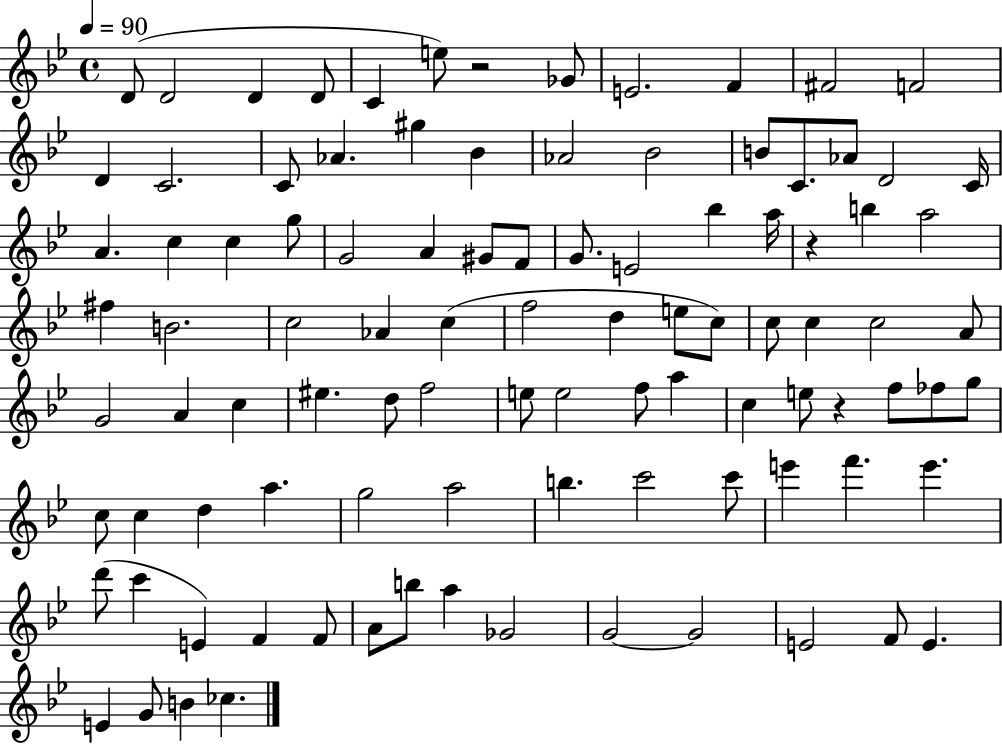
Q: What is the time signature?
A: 4/4